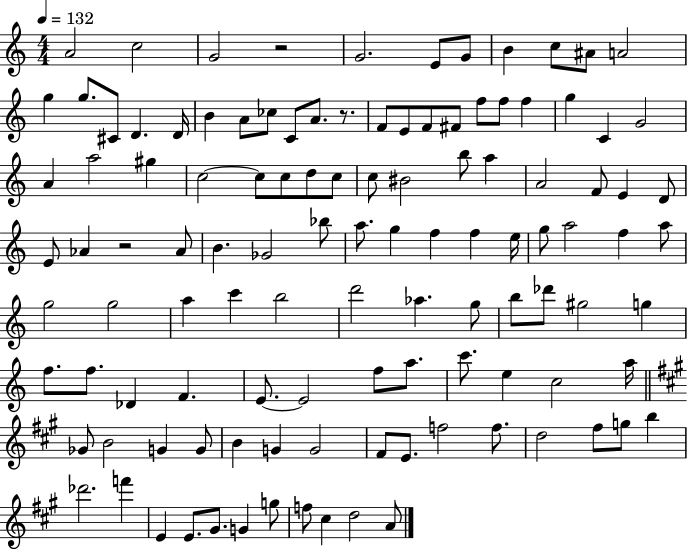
{
  \clef treble
  \numericTimeSignature
  \time 4/4
  \key c \major
  \tempo 4 = 132
  a'2 c''2 | g'2 r2 | g'2. e'8 g'8 | b'4 c''8 ais'8 a'2 | \break g''4 g''8. cis'8 d'4. d'16 | b'4 a'8 ces''8 c'8 a'8. r8. | f'8 e'8 f'8 fis'8 f''8 f''8 f''4 | g''4 c'4 g'2 | \break a'4 a''2 gis''4 | c''2~ c''8 c''8 d''8 c''8 | c''8 bis'2 b''8 a''4 | a'2 f'8 e'4 d'8 | \break e'8 aes'4 r2 aes'8 | b'4. ges'2 bes''8 | a''8. g''4 f''4 f''4 e''16 | g''8 a''2 f''4 a''8 | \break g''2 g''2 | a''4 c'''4 b''2 | d'''2 aes''4. g''8 | b''8 des'''8 gis''2 g''4 | \break f''8. f''8. des'4 f'4. | e'8.~ e'2 f''8 a''8. | c'''8. e''4 c''2 a''16 | \bar "||" \break \key a \major ges'8 b'2 g'4 g'8 | b'4 g'4 g'2 | fis'8 e'8. f''2 f''8. | d''2 fis''8 g''8 b''4 | \break des'''2. f'''4 | e'4 e'8. gis'8. g'4 g''8 | f''8 cis''4 d''2 a'8 | \bar "|."
}